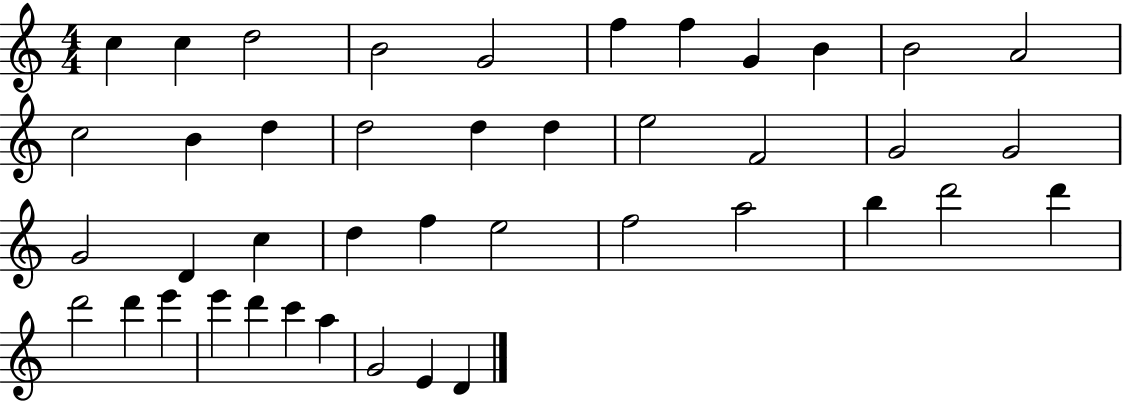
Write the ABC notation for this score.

X:1
T:
M:4/4
L:1/8
K:C
c2 c2 d4 | B4 G4 | f2 f2 G2 B2 | B4 A4 |
c4 B2 d2 | d4 d2 d2 | e4 F4 | G4 G4 |
G4 D2 c2 | d2 f2 e4 | f4 a4 | b2 d'4 d'2 |
d'4 d'2 e'2 | e'2 d'2 c'2 a2 | G4 E2 D2 |]